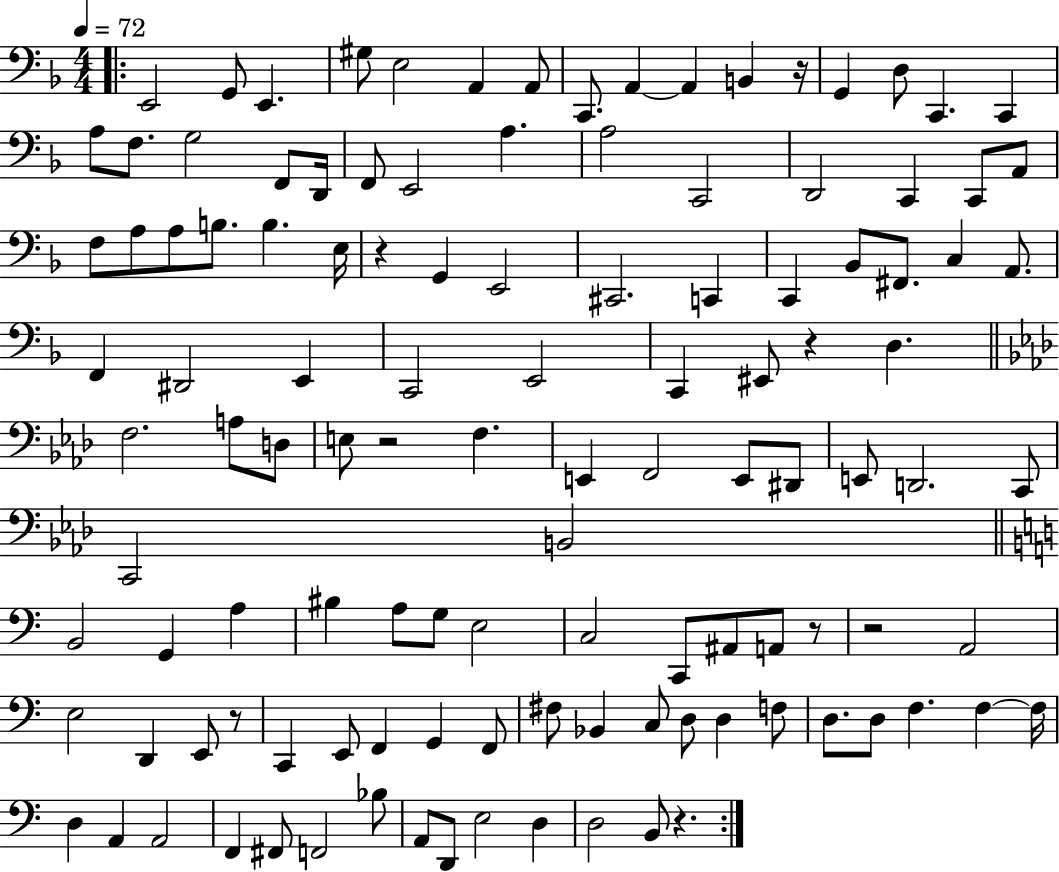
{
  \clef bass
  \numericTimeSignature
  \time 4/4
  \key f \major
  \tempo 4 = 72
  \repeat volta 2 { \bar ".|:" e,2 g,8 e,4. | gis8 e2 a,4 a,8 | c,8. a,4~ a,4 b,4 r16 | g,4 d8 c,4. c,4 | \break a8 f8. g2 f,8 d,16 | f,8 e,2 a4. | a2 c,2 | d,2 c,4 c,8 a,8 | \break f8 a8 a8 b8. b4. e16 | r4 g,4 e,2 | cis,2. c,4 | c,4 bes,8 fis,8. c4 a,8. | \break f,4 dis,2 e,4 | c,2 e,2 | c,4 eis,8 r4 d4. | \bar "||" \break \key f \minor f2. a8 d8 | e8 r2 f4. | e,4 f,2 e,8 dis,8 | e,8 d,2. c,8 | \break c,2 b,2 | \bar "||" \break \key c \major b,2 g,4 a4 | bis4 a8 g8 e2 | c2 c,8 ais,8 a,8 r8 | r2 a,2 | \break e2 d,4 e,8 r8 | c,4 e,8 f,4 g,4 f,8 | fis8 bes,4 c8 d8 d4 f8 | d8. d8 f4. f4~ f16 | \break d4 a,4 a,2 | f,4 fis,8 f,2 bes8 | a,8 d,8 e2 d4 | d2 b,8 r4. | \break }
}